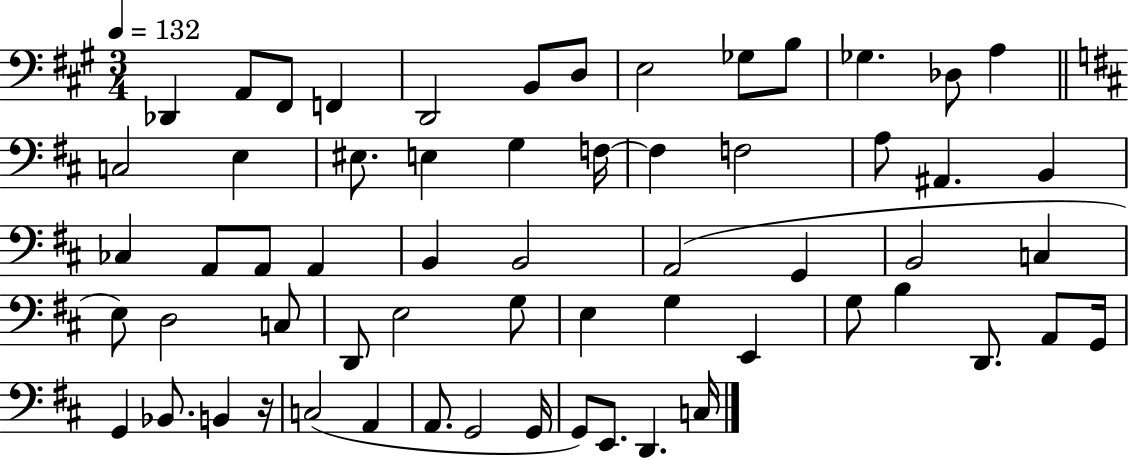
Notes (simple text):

Db2/q A2/e F#2/e F2/q D2/h B2/e D3/e E3/h Gb3/e B3/e Gb3/q. Db3/e A3/q C3/h E3/q E#3/e. E3/q G3/q F3/s F3/q F3/h A3/e A#2/q. B2/q Cb3/q A2/e A2/e A2/q B2/q B2/h A2/h G2/q B2/h C3/q E3/e D3/h C3/e D2/e E3/h G3/e E3/q G3/q E2/q G3/e B3/q D2/e. A2/e G2/s G2/q Bb2/e. B2/q R/s C3/h A2/q A2/e. G2/h G2/s G2/e E2/e. D2/q. C3/s